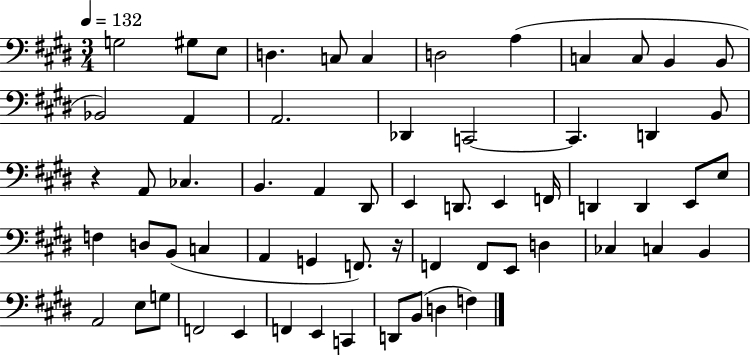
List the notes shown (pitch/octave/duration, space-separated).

G3/h G#3/e E3/e D3/q. C3/e C3/q D3/h A3/q C3/q C3/e B2/q B2/e Bb2/h A2/q A2/h. Db2/q C2/h C2/q. D2/q B2/e R/q A2/e Cb3/q. B2/q. A2/q D#2/e E2/q D2/e. E2/q F2/s D2/q D2/q E2/e E3/e F3/q D3/e B2/e C3/q A2/q G2/q F2/e. R/s F2/q F2/e E2/e D3/q Cb3/q C3/q B2/q A2/h E3/e G3/e F2/h E2/q F2/q E2/q C2/q D2/e B2/e D3/q F3/q